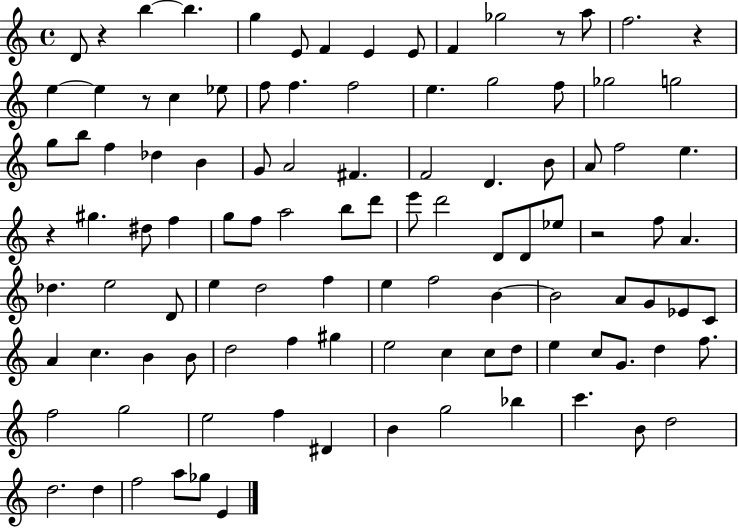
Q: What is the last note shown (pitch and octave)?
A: E4